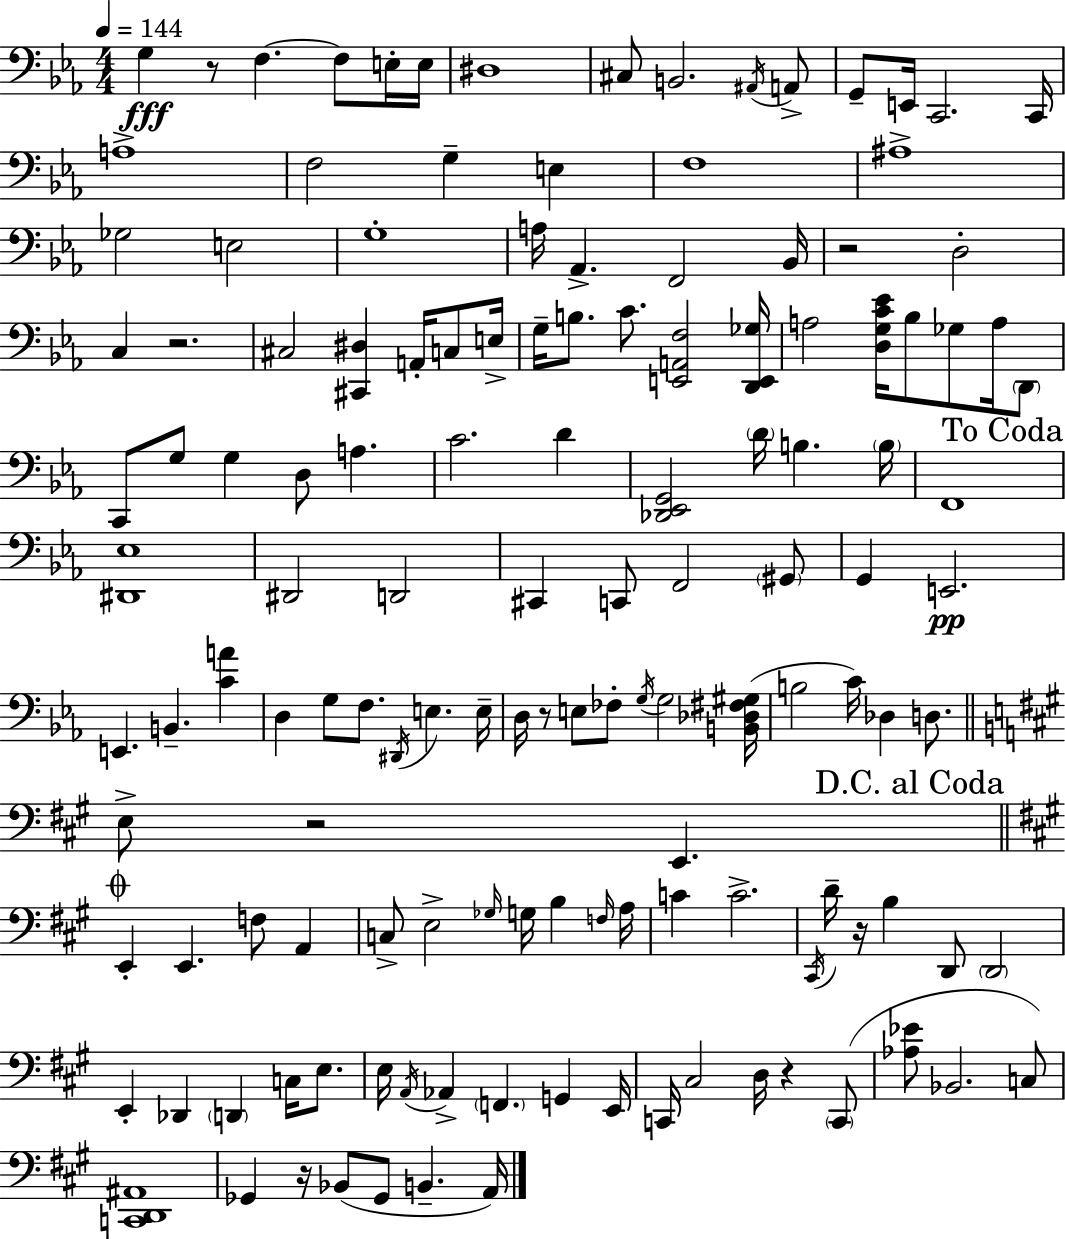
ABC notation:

X:1
T:
M:4/4
L:1/8
Q:1/4=144
K:Cm clef=bass
!fff!G,2 z F,3- F, .=E,/2 =E,/2 | ^D,8 | ^C, =B,,6 {/^A,,/2} !accent!=A,, | !tenuto!G,, =E,,/2 C,,6 C,,/2 |
!accent!=A,8 | F,4 !tenuto!G,2 =E,2 | F,8 | !accent!^A,8 |
_G,4 =E,4 | .G,8 | =A,/2 !accent!_A,,3 F,,4 B,,/2 | z4 .D,4 |
C,2 z6 | ^C,4 [^C,,^D,]2 .=A,,/2 =C, !accent!=E,/2 | !tenuto!G,/2 =B,3/2 C3/2 [=E,,=A,,F,]4 [D,,=E,,_G,]/2 | =A,4 [D,G,CE]/2 B, _G, =A,/2 D,, |
C,, G, G,2 D, =A,3 | C6 D2 | [_D,,E,,G,,]4 =D/2 =B,3 =B,/2 | F,,8 "^To Coda"|
[^D,,E,]8 | ^D,,4 =D,,4 | ^C,,2 =C,, F,,4 ^G,, | G,,2 !pp!=E,,6 |
=E,,3 !tenuto!=B,,3 [C=A]2 | D,2 G, F,3/2 {/^D,,/2} =E,3 !tenuto!=E,/2 | D,/2 z =E, ._F, {/G,/2} G,4 ([=B,,_D,^F,^G,]/2 | =B,4 C/2) _D,2 =D,3/2 ||
K:A clef=bass
!accent!E, z4 E,,3 "^D.C. al Coda"||
K:A clef=bass
!coda!.E,,2 E,,3 =F, A,,2 | !accent!=C, !accent!E,4 {_G,/2} =G,/2 B,2 {=F,/2} A,/2 | =C2 !accent!=C6 | {/C,,/2} !tenuto!D/2 z/2 B,2 D,, D,,4 |
.E,,2 _D,,2 =D,,2 =C,/2 E,3/2 | E,/2 {/A,,/2} !accent!_A,,2 =F,,3 =G,,2 E,,/2 | =C,,/2 ^C,4 D,/2 z2 (=C,, | [_A,_E] _B,,6 =C,) |
[=C,,D,,^A,,]8 | _G,,2 z/2 (_B,, _G,, !tenuto!=B,,3 A,,/2) |]